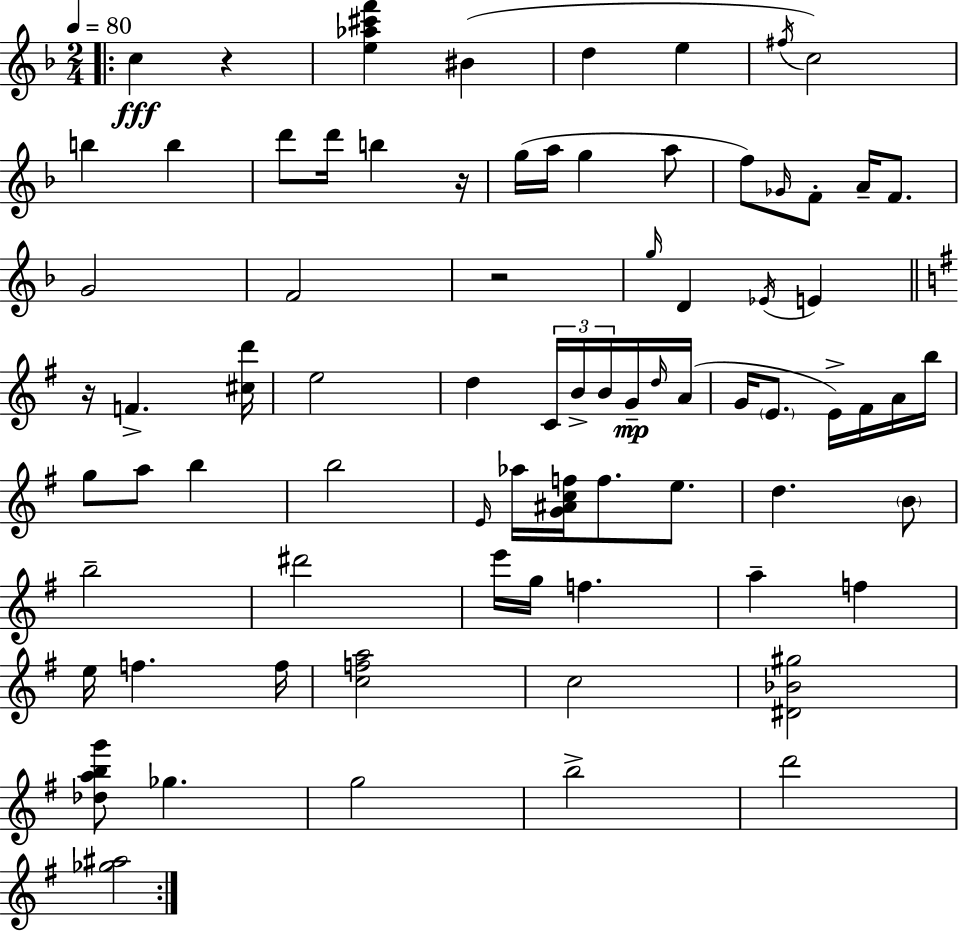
X:1
T:
M:2/4
L:1/8
Q:1/4=80
K:Dm
|: !fff!c2 z2 | [e_a^c'f']2 (^B2 | d2 e2 | {/^f/2} c4) |
=b2 =b2 | d' d'/2 =b2 z/2 | (g/2 a/2 g2 a | f) {_G/2} .F !tenuto!A/2 F3/2 |
G4 | F4 | z4 | {g/2} D2 {/_E/2} =E2 ||
K:Em
z/2 !accent!=F3 [^cd']/2 | e4 | d2 (3C/2 !accent!B/2 B/2 !mp!!tenuto!G/2 {d/2} (A/2 | G/2 E3/2 !accent!E/2) F/2 A/2 b/2 |
g a b2 | b4 | {E/2} _a/2 [G^Ac=f]/2 =f3/2 e3/2 | d3 B |
!tenuto!b4 | ^d'4 | e'/2 g/2 =f3 | !tenuto!a2 =f2 |
e/2 =f3 =f/2 | [c=fa]4 | c4 | [^D_B^g]4 |
[_dabg'] _g3 | g4 | !accent!b4 | d'4 |
[_g^a]4 :|